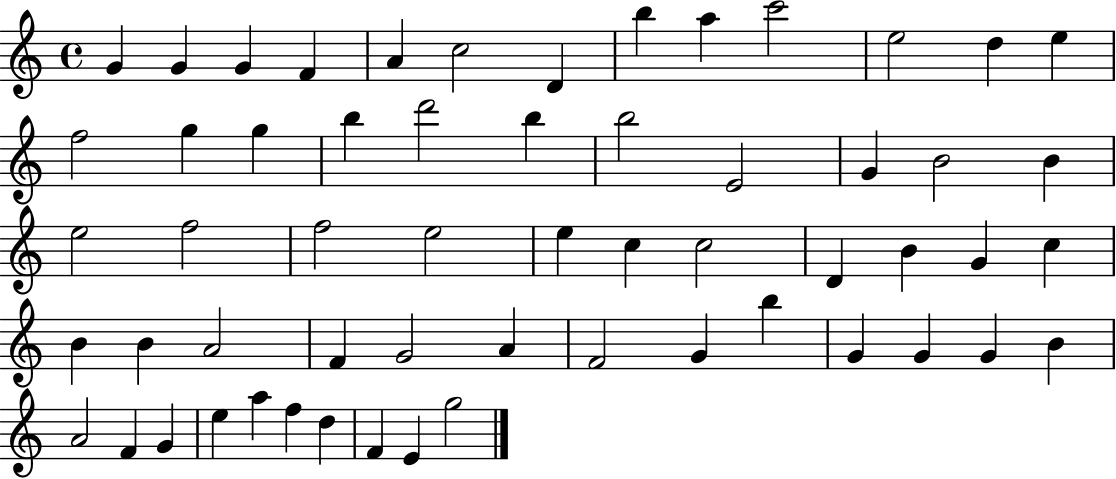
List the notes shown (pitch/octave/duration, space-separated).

G4/q G4/q G4/q F4/q A4/q C5/h D4/q B5/q A5/q C6/h E5/h D5/q E5/q F5/h G5/q G5/q B5/q D6/h B5/q B5/h E4/h G4/q B4/h B4/q E5/h F5/h F5/h E5/h E5/q C5/q C5/h D4/q B4/q G4/q C5/q B4/q B4/q A4/h F4/q G4/h A4/q F4/h G4/q B5/q G4/q G4/q G4/q B4/q A4/h F4/q G4/q E5/q A5/q F5/q D5/q F4/q E4/q G5/h